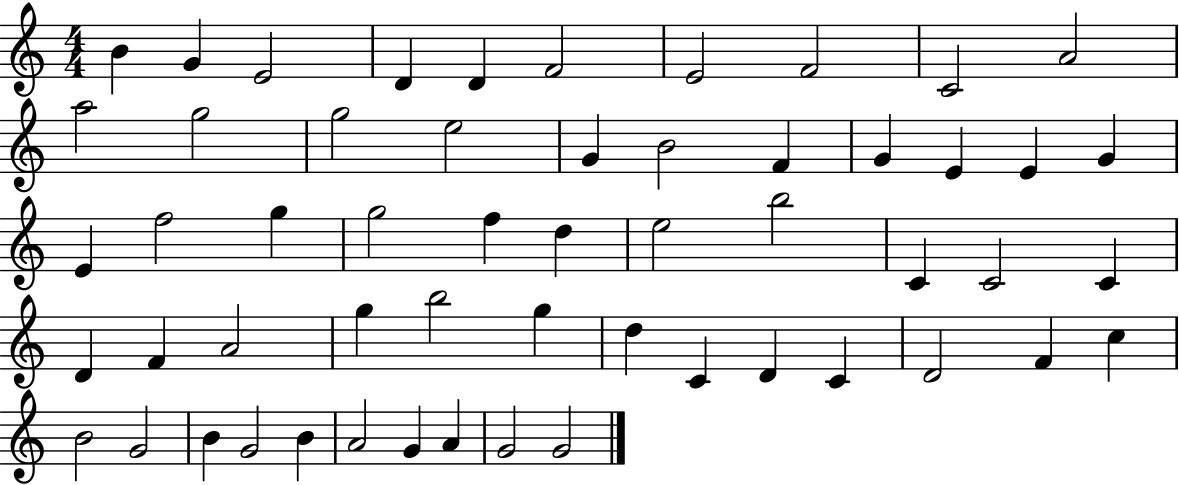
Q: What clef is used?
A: treble